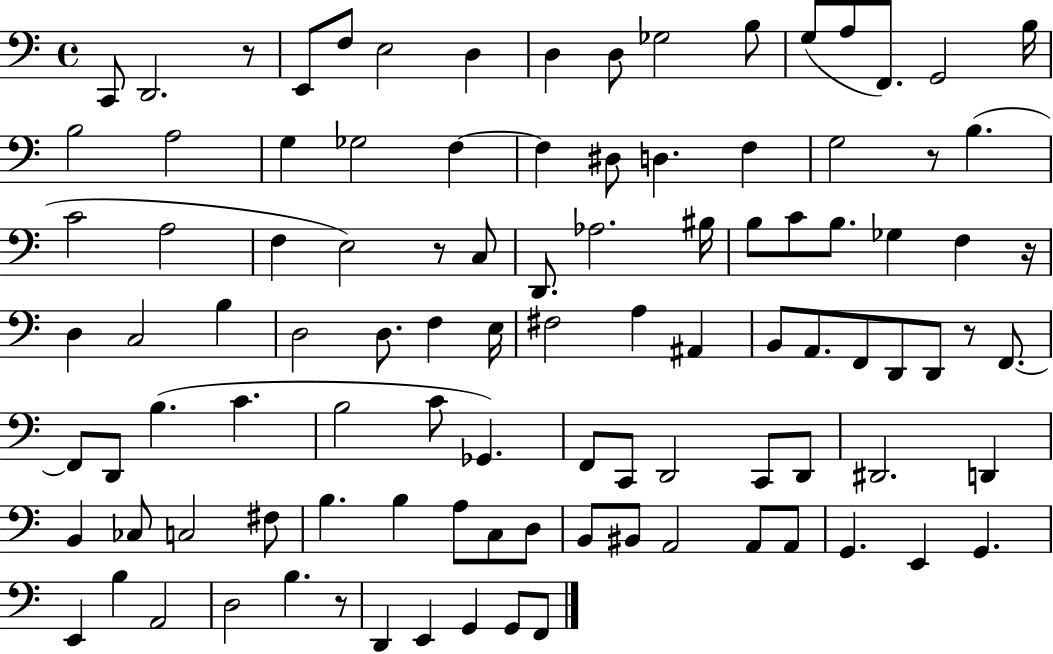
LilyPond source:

{
  \clef bass
  \time 4/4
  \defaultTimeSignature
  \key c \major
  c,8 d,2. r8 | e,8 f8 e2 d4 | d4 d8 ges2 b8 | g8( a8 f,8.) g,2 b16 | \break b2 a2 | g4 ges2 f4~ | f4 dis8 d4. f4 | g2 r8 b4.( | \break c'2 a2 | f4 e2) r8 c8 | d,8. aes2. bis16 | b8 c'8 b8. ges4 f4 r16 | \break d4 c2 b4 | d2 d8. f4 e16 | fis2 a4 ais,4 | b,8 a,8. f,8 d,8 d,8 r8 f,8.~ | \break f,8 d,8 b4.( c'4. | b2 c'8 ges,4.) | f,8 c,8 d,2 c,8 d,8 | dis,2. d,4 | \break b,4 ces8 c2 fis8 | b4. b4 a8 c8 d8 | b,8 bis,8 a,2 a,8 a,8 | g,4. e,4 g,4. | \break e,4 b4 a,2 | d2 b4. r8 | d,4 e,4 g,4 g,8 f,8 | \bar "|."
}